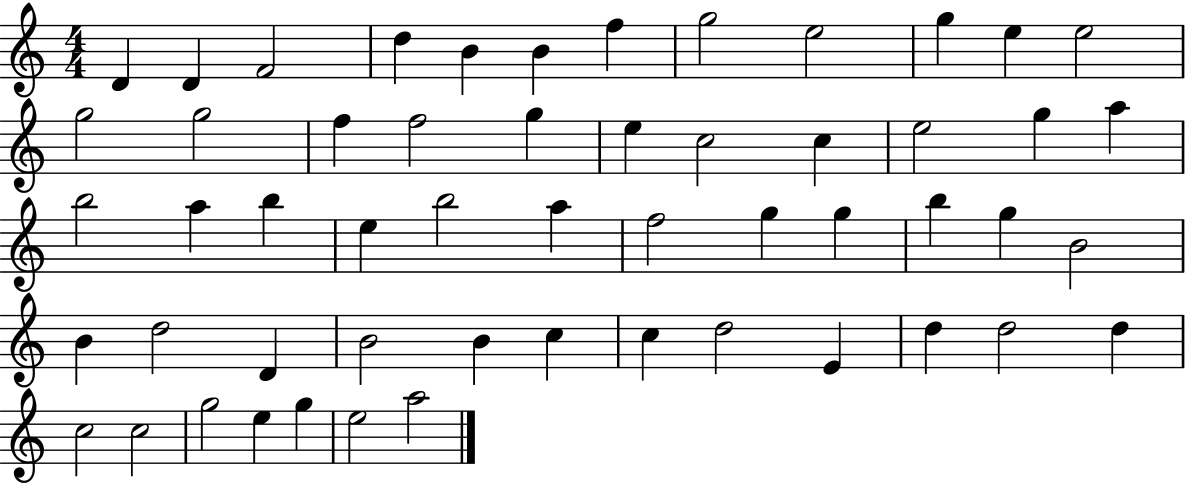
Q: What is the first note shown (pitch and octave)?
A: D4